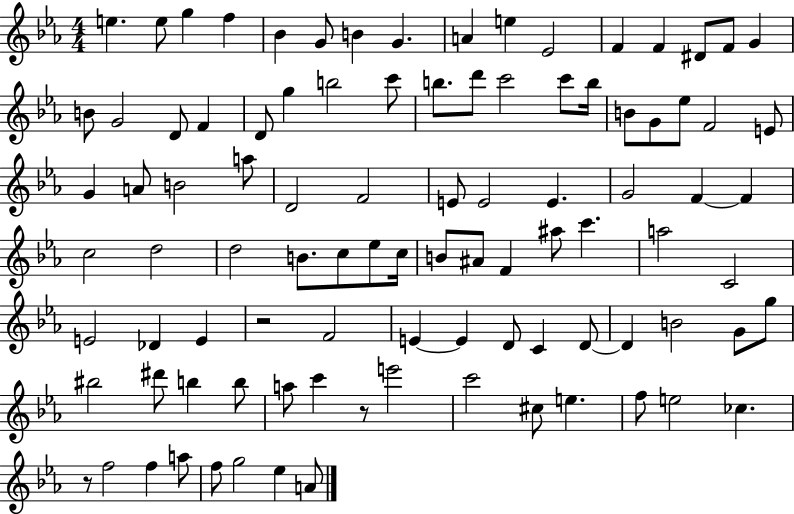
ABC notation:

X:1
T:
M:4/4
L:1/8
K:Eb
=e3 =e g2 f2 | B2 G =B2 G3 | =A2 =e2 _E4 | F2 F2 ^D F G2 |
=B G4 D F2 | D g2 =b4 c' | =b3/2 d' c'4 c' =b/2 | =B G e F4 =E |
G2 =A =B4 =a | D4 F4 | =E =E4 =E3 | G4 F2- F2 |
c4 d4 | d4 =B3/2 c e c/2 | =B ^A F2 ^a c'3 | =a4 C4 |
=E4 _D2 =E2 | z4 F4 | =E2- =E2 D C2 D- | D2 =B4 G g |
^b4 ^d' =b2 =b | =a c'2 z =e'4 | c'4 ^c =e3 | f =e4 _c3 |
z f4 f2 =a | f g4 e2 =A |]